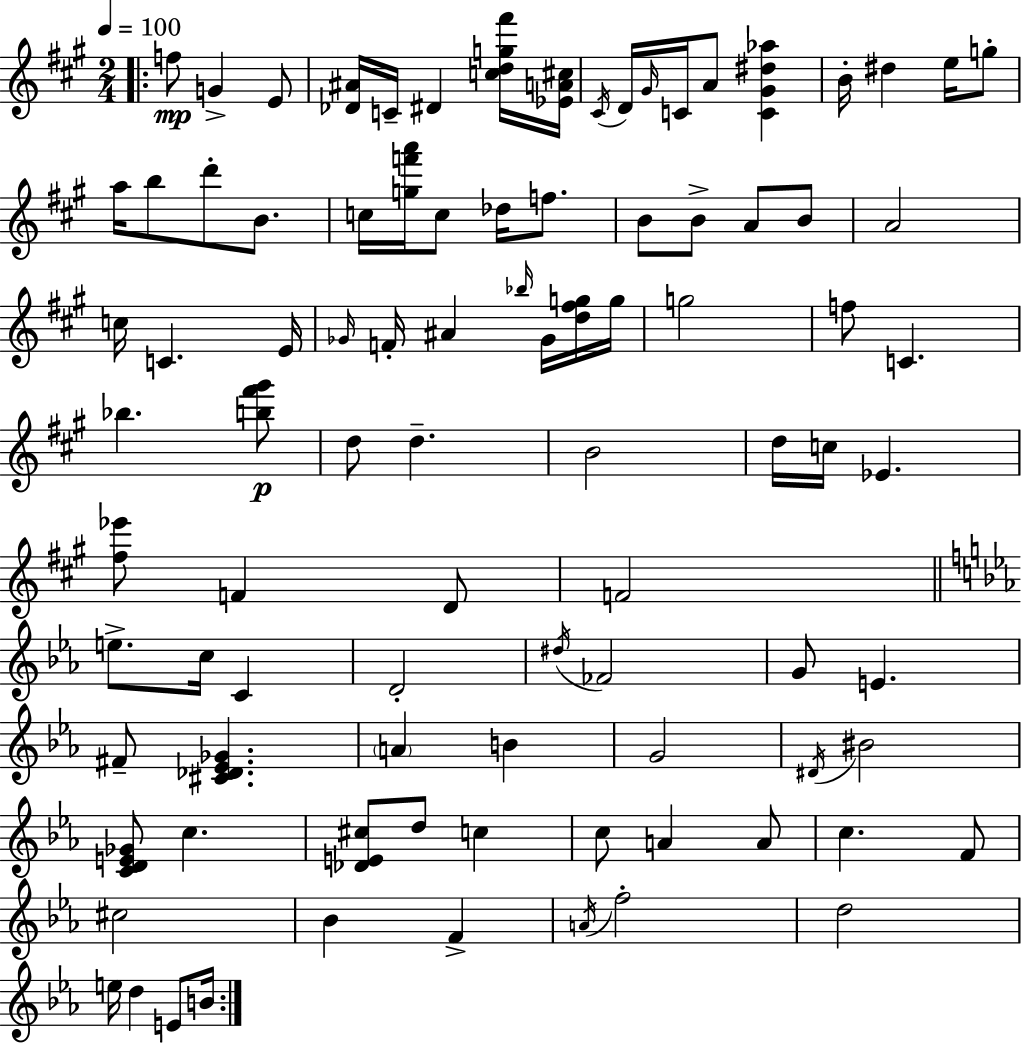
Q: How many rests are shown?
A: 0